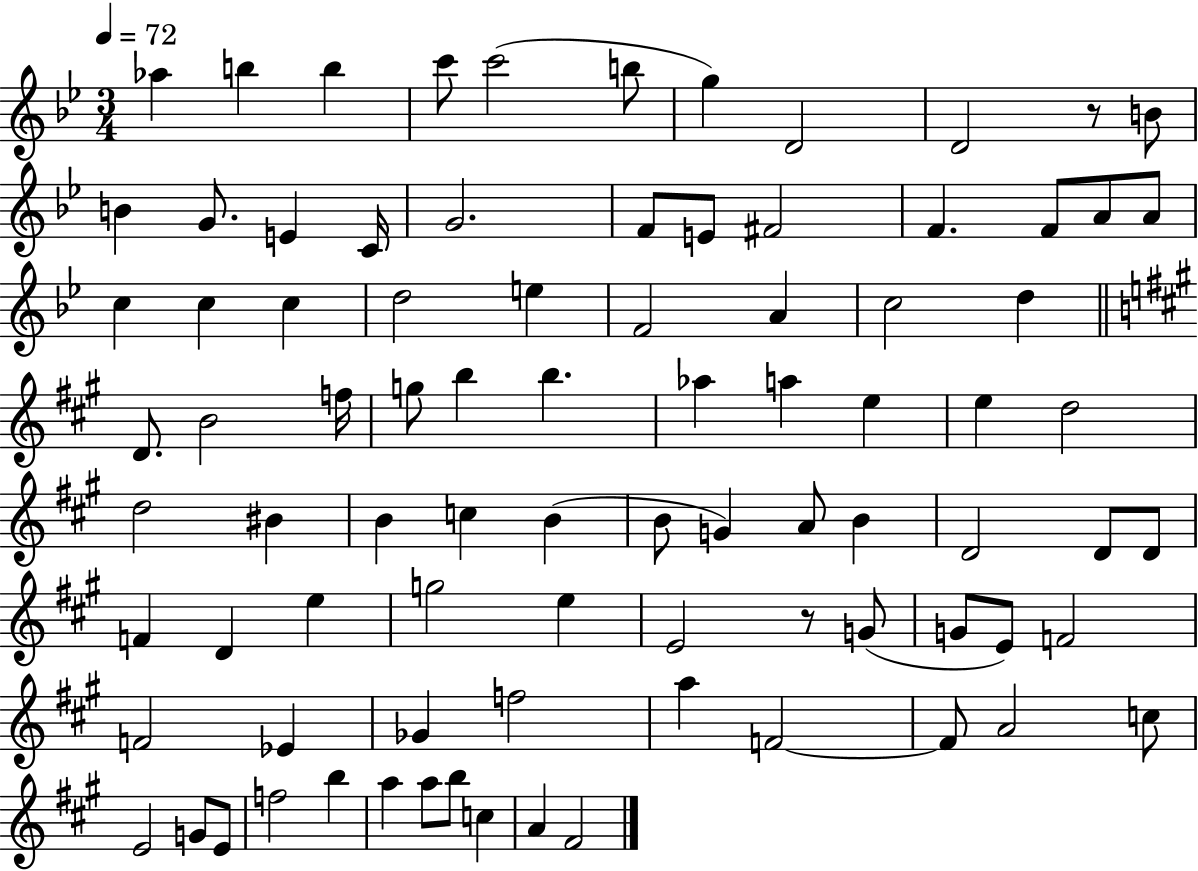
Ab5/q B5/q B5/q C6/e C6/h B5/e G5/q D4/h D4/h R/e B4/e B4/q G4/e. E4/q C4/s G4/h. F4/e E4/e F#4/h F4/q. F4/e A4/e A4/e C5/q C5/q C5/q D5/h E5/q F4/h A4/q C5/h D5/q D4/e. B4/h F5/s G5/e B5/q B5/q. Ab5/q A5/q E5/q E5/q D5/h D5/h B#4/q B4/q C5/q B4/q B4/e G4/q A4/e B4/q D4/h D4/e D4/e F4/q D4/q E5/q G5/h E5/q E4/h R/e G4/e G4/e E4/e F4/h F4/h Eb4/q Gb4/q F5/h A5/q F4/h F4/e A4/h C5/e E4/h G4/e E4/e F5/h B5/q A5/q A5/e B5/e C5/q A4/q F#4/h